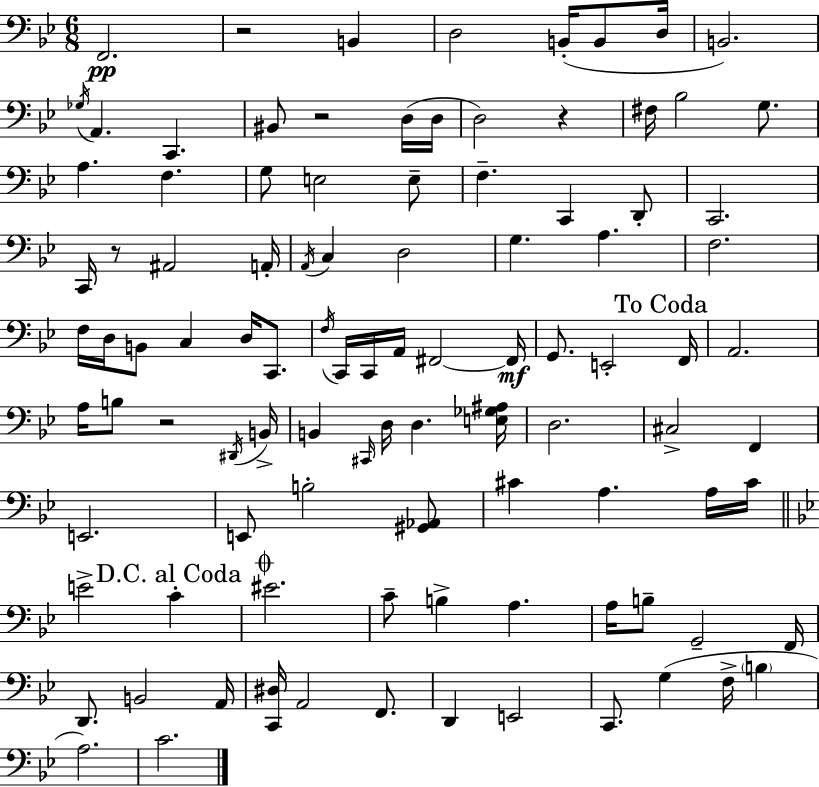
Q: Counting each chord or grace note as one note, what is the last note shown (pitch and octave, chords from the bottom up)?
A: C4